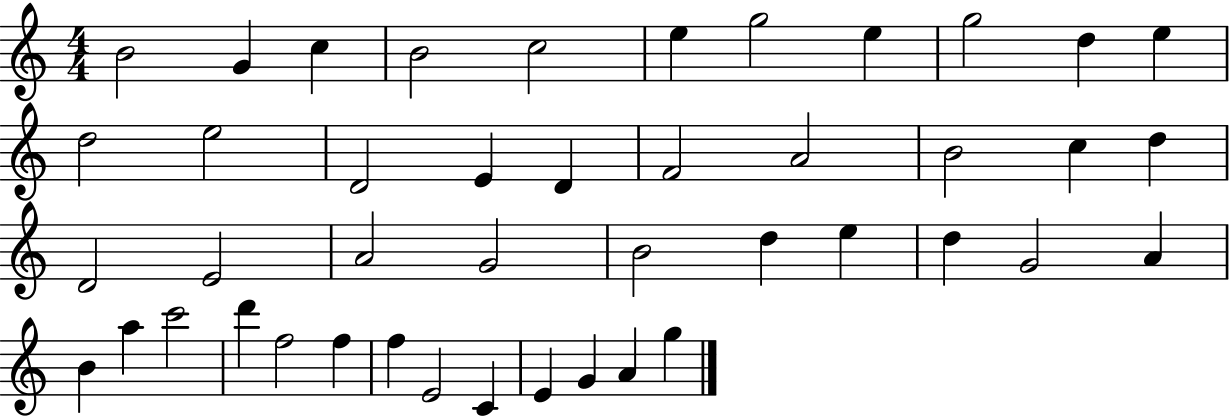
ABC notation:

X:1
T:
M:4/4
L:1/8
K:C
B4 G2 c2 | B4 c4 | e2 g4 e2 | g4 d2 e2 |
d4 e4 | D4 E2 D2 | F4 A4 | B4 c2 d2 |
D4 E4 | A4 G4 | B4 d2 e2 | d2 G4 A2 |
B2 a2 c'4 | d'2 f4 f2 | f2 E4 C2 | E2 G2 A2 g2 |]